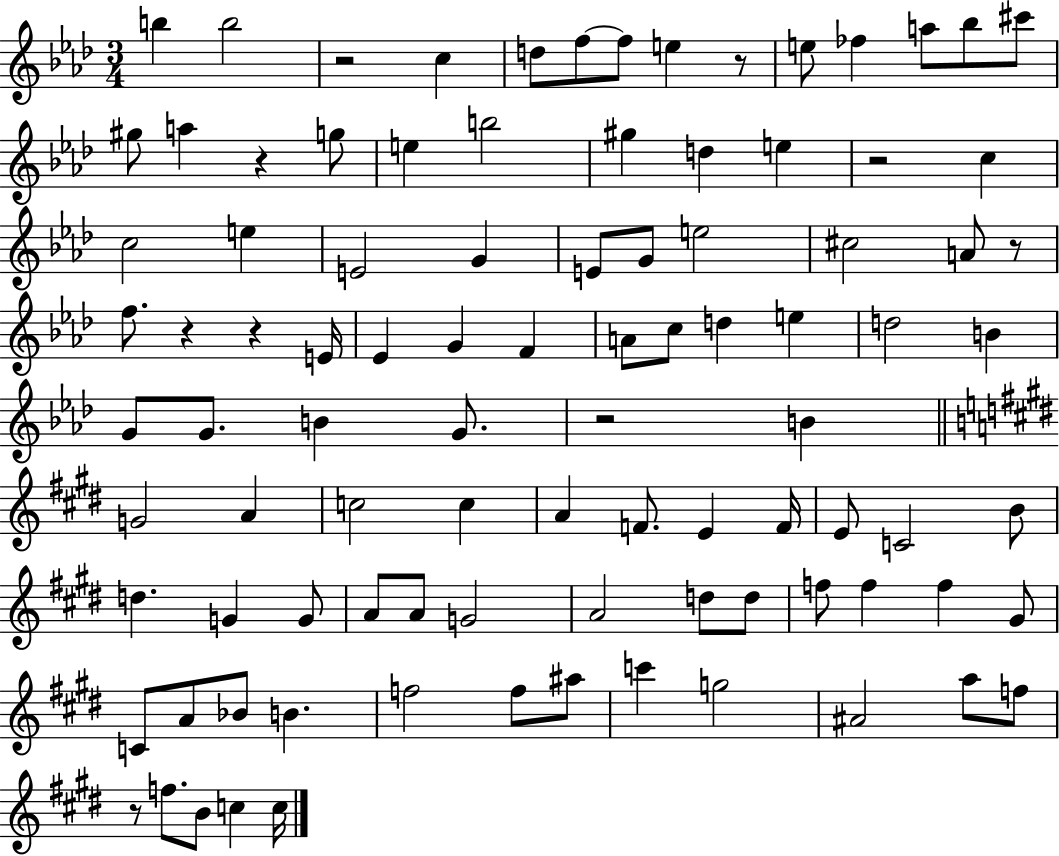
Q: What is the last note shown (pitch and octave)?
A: C5